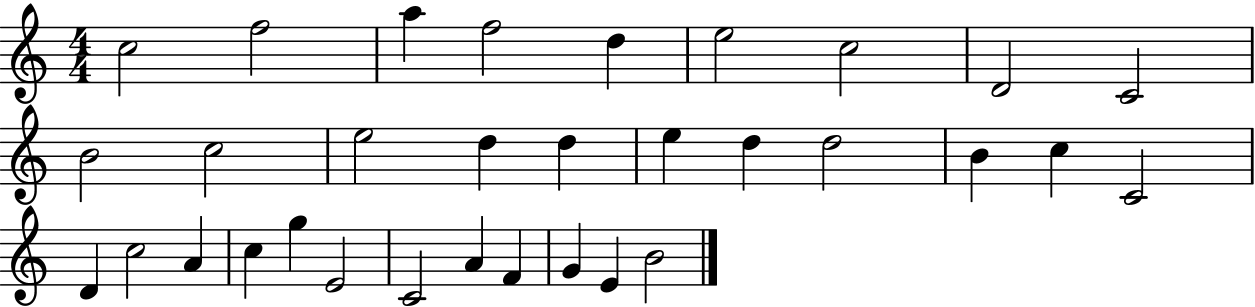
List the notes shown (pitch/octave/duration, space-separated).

C5/h F5/h A5/q F5/h D5/q E5/h C5/h D4/h C4/h B4/h C5/h E5/h D5/q D5/q E5/q D5/q D5/h B4/q C5/q C4/h D4/q C5/h A4/q C5/q G5/q E4/h C4/h A4/q F4/q G4/q E4/q B4/h